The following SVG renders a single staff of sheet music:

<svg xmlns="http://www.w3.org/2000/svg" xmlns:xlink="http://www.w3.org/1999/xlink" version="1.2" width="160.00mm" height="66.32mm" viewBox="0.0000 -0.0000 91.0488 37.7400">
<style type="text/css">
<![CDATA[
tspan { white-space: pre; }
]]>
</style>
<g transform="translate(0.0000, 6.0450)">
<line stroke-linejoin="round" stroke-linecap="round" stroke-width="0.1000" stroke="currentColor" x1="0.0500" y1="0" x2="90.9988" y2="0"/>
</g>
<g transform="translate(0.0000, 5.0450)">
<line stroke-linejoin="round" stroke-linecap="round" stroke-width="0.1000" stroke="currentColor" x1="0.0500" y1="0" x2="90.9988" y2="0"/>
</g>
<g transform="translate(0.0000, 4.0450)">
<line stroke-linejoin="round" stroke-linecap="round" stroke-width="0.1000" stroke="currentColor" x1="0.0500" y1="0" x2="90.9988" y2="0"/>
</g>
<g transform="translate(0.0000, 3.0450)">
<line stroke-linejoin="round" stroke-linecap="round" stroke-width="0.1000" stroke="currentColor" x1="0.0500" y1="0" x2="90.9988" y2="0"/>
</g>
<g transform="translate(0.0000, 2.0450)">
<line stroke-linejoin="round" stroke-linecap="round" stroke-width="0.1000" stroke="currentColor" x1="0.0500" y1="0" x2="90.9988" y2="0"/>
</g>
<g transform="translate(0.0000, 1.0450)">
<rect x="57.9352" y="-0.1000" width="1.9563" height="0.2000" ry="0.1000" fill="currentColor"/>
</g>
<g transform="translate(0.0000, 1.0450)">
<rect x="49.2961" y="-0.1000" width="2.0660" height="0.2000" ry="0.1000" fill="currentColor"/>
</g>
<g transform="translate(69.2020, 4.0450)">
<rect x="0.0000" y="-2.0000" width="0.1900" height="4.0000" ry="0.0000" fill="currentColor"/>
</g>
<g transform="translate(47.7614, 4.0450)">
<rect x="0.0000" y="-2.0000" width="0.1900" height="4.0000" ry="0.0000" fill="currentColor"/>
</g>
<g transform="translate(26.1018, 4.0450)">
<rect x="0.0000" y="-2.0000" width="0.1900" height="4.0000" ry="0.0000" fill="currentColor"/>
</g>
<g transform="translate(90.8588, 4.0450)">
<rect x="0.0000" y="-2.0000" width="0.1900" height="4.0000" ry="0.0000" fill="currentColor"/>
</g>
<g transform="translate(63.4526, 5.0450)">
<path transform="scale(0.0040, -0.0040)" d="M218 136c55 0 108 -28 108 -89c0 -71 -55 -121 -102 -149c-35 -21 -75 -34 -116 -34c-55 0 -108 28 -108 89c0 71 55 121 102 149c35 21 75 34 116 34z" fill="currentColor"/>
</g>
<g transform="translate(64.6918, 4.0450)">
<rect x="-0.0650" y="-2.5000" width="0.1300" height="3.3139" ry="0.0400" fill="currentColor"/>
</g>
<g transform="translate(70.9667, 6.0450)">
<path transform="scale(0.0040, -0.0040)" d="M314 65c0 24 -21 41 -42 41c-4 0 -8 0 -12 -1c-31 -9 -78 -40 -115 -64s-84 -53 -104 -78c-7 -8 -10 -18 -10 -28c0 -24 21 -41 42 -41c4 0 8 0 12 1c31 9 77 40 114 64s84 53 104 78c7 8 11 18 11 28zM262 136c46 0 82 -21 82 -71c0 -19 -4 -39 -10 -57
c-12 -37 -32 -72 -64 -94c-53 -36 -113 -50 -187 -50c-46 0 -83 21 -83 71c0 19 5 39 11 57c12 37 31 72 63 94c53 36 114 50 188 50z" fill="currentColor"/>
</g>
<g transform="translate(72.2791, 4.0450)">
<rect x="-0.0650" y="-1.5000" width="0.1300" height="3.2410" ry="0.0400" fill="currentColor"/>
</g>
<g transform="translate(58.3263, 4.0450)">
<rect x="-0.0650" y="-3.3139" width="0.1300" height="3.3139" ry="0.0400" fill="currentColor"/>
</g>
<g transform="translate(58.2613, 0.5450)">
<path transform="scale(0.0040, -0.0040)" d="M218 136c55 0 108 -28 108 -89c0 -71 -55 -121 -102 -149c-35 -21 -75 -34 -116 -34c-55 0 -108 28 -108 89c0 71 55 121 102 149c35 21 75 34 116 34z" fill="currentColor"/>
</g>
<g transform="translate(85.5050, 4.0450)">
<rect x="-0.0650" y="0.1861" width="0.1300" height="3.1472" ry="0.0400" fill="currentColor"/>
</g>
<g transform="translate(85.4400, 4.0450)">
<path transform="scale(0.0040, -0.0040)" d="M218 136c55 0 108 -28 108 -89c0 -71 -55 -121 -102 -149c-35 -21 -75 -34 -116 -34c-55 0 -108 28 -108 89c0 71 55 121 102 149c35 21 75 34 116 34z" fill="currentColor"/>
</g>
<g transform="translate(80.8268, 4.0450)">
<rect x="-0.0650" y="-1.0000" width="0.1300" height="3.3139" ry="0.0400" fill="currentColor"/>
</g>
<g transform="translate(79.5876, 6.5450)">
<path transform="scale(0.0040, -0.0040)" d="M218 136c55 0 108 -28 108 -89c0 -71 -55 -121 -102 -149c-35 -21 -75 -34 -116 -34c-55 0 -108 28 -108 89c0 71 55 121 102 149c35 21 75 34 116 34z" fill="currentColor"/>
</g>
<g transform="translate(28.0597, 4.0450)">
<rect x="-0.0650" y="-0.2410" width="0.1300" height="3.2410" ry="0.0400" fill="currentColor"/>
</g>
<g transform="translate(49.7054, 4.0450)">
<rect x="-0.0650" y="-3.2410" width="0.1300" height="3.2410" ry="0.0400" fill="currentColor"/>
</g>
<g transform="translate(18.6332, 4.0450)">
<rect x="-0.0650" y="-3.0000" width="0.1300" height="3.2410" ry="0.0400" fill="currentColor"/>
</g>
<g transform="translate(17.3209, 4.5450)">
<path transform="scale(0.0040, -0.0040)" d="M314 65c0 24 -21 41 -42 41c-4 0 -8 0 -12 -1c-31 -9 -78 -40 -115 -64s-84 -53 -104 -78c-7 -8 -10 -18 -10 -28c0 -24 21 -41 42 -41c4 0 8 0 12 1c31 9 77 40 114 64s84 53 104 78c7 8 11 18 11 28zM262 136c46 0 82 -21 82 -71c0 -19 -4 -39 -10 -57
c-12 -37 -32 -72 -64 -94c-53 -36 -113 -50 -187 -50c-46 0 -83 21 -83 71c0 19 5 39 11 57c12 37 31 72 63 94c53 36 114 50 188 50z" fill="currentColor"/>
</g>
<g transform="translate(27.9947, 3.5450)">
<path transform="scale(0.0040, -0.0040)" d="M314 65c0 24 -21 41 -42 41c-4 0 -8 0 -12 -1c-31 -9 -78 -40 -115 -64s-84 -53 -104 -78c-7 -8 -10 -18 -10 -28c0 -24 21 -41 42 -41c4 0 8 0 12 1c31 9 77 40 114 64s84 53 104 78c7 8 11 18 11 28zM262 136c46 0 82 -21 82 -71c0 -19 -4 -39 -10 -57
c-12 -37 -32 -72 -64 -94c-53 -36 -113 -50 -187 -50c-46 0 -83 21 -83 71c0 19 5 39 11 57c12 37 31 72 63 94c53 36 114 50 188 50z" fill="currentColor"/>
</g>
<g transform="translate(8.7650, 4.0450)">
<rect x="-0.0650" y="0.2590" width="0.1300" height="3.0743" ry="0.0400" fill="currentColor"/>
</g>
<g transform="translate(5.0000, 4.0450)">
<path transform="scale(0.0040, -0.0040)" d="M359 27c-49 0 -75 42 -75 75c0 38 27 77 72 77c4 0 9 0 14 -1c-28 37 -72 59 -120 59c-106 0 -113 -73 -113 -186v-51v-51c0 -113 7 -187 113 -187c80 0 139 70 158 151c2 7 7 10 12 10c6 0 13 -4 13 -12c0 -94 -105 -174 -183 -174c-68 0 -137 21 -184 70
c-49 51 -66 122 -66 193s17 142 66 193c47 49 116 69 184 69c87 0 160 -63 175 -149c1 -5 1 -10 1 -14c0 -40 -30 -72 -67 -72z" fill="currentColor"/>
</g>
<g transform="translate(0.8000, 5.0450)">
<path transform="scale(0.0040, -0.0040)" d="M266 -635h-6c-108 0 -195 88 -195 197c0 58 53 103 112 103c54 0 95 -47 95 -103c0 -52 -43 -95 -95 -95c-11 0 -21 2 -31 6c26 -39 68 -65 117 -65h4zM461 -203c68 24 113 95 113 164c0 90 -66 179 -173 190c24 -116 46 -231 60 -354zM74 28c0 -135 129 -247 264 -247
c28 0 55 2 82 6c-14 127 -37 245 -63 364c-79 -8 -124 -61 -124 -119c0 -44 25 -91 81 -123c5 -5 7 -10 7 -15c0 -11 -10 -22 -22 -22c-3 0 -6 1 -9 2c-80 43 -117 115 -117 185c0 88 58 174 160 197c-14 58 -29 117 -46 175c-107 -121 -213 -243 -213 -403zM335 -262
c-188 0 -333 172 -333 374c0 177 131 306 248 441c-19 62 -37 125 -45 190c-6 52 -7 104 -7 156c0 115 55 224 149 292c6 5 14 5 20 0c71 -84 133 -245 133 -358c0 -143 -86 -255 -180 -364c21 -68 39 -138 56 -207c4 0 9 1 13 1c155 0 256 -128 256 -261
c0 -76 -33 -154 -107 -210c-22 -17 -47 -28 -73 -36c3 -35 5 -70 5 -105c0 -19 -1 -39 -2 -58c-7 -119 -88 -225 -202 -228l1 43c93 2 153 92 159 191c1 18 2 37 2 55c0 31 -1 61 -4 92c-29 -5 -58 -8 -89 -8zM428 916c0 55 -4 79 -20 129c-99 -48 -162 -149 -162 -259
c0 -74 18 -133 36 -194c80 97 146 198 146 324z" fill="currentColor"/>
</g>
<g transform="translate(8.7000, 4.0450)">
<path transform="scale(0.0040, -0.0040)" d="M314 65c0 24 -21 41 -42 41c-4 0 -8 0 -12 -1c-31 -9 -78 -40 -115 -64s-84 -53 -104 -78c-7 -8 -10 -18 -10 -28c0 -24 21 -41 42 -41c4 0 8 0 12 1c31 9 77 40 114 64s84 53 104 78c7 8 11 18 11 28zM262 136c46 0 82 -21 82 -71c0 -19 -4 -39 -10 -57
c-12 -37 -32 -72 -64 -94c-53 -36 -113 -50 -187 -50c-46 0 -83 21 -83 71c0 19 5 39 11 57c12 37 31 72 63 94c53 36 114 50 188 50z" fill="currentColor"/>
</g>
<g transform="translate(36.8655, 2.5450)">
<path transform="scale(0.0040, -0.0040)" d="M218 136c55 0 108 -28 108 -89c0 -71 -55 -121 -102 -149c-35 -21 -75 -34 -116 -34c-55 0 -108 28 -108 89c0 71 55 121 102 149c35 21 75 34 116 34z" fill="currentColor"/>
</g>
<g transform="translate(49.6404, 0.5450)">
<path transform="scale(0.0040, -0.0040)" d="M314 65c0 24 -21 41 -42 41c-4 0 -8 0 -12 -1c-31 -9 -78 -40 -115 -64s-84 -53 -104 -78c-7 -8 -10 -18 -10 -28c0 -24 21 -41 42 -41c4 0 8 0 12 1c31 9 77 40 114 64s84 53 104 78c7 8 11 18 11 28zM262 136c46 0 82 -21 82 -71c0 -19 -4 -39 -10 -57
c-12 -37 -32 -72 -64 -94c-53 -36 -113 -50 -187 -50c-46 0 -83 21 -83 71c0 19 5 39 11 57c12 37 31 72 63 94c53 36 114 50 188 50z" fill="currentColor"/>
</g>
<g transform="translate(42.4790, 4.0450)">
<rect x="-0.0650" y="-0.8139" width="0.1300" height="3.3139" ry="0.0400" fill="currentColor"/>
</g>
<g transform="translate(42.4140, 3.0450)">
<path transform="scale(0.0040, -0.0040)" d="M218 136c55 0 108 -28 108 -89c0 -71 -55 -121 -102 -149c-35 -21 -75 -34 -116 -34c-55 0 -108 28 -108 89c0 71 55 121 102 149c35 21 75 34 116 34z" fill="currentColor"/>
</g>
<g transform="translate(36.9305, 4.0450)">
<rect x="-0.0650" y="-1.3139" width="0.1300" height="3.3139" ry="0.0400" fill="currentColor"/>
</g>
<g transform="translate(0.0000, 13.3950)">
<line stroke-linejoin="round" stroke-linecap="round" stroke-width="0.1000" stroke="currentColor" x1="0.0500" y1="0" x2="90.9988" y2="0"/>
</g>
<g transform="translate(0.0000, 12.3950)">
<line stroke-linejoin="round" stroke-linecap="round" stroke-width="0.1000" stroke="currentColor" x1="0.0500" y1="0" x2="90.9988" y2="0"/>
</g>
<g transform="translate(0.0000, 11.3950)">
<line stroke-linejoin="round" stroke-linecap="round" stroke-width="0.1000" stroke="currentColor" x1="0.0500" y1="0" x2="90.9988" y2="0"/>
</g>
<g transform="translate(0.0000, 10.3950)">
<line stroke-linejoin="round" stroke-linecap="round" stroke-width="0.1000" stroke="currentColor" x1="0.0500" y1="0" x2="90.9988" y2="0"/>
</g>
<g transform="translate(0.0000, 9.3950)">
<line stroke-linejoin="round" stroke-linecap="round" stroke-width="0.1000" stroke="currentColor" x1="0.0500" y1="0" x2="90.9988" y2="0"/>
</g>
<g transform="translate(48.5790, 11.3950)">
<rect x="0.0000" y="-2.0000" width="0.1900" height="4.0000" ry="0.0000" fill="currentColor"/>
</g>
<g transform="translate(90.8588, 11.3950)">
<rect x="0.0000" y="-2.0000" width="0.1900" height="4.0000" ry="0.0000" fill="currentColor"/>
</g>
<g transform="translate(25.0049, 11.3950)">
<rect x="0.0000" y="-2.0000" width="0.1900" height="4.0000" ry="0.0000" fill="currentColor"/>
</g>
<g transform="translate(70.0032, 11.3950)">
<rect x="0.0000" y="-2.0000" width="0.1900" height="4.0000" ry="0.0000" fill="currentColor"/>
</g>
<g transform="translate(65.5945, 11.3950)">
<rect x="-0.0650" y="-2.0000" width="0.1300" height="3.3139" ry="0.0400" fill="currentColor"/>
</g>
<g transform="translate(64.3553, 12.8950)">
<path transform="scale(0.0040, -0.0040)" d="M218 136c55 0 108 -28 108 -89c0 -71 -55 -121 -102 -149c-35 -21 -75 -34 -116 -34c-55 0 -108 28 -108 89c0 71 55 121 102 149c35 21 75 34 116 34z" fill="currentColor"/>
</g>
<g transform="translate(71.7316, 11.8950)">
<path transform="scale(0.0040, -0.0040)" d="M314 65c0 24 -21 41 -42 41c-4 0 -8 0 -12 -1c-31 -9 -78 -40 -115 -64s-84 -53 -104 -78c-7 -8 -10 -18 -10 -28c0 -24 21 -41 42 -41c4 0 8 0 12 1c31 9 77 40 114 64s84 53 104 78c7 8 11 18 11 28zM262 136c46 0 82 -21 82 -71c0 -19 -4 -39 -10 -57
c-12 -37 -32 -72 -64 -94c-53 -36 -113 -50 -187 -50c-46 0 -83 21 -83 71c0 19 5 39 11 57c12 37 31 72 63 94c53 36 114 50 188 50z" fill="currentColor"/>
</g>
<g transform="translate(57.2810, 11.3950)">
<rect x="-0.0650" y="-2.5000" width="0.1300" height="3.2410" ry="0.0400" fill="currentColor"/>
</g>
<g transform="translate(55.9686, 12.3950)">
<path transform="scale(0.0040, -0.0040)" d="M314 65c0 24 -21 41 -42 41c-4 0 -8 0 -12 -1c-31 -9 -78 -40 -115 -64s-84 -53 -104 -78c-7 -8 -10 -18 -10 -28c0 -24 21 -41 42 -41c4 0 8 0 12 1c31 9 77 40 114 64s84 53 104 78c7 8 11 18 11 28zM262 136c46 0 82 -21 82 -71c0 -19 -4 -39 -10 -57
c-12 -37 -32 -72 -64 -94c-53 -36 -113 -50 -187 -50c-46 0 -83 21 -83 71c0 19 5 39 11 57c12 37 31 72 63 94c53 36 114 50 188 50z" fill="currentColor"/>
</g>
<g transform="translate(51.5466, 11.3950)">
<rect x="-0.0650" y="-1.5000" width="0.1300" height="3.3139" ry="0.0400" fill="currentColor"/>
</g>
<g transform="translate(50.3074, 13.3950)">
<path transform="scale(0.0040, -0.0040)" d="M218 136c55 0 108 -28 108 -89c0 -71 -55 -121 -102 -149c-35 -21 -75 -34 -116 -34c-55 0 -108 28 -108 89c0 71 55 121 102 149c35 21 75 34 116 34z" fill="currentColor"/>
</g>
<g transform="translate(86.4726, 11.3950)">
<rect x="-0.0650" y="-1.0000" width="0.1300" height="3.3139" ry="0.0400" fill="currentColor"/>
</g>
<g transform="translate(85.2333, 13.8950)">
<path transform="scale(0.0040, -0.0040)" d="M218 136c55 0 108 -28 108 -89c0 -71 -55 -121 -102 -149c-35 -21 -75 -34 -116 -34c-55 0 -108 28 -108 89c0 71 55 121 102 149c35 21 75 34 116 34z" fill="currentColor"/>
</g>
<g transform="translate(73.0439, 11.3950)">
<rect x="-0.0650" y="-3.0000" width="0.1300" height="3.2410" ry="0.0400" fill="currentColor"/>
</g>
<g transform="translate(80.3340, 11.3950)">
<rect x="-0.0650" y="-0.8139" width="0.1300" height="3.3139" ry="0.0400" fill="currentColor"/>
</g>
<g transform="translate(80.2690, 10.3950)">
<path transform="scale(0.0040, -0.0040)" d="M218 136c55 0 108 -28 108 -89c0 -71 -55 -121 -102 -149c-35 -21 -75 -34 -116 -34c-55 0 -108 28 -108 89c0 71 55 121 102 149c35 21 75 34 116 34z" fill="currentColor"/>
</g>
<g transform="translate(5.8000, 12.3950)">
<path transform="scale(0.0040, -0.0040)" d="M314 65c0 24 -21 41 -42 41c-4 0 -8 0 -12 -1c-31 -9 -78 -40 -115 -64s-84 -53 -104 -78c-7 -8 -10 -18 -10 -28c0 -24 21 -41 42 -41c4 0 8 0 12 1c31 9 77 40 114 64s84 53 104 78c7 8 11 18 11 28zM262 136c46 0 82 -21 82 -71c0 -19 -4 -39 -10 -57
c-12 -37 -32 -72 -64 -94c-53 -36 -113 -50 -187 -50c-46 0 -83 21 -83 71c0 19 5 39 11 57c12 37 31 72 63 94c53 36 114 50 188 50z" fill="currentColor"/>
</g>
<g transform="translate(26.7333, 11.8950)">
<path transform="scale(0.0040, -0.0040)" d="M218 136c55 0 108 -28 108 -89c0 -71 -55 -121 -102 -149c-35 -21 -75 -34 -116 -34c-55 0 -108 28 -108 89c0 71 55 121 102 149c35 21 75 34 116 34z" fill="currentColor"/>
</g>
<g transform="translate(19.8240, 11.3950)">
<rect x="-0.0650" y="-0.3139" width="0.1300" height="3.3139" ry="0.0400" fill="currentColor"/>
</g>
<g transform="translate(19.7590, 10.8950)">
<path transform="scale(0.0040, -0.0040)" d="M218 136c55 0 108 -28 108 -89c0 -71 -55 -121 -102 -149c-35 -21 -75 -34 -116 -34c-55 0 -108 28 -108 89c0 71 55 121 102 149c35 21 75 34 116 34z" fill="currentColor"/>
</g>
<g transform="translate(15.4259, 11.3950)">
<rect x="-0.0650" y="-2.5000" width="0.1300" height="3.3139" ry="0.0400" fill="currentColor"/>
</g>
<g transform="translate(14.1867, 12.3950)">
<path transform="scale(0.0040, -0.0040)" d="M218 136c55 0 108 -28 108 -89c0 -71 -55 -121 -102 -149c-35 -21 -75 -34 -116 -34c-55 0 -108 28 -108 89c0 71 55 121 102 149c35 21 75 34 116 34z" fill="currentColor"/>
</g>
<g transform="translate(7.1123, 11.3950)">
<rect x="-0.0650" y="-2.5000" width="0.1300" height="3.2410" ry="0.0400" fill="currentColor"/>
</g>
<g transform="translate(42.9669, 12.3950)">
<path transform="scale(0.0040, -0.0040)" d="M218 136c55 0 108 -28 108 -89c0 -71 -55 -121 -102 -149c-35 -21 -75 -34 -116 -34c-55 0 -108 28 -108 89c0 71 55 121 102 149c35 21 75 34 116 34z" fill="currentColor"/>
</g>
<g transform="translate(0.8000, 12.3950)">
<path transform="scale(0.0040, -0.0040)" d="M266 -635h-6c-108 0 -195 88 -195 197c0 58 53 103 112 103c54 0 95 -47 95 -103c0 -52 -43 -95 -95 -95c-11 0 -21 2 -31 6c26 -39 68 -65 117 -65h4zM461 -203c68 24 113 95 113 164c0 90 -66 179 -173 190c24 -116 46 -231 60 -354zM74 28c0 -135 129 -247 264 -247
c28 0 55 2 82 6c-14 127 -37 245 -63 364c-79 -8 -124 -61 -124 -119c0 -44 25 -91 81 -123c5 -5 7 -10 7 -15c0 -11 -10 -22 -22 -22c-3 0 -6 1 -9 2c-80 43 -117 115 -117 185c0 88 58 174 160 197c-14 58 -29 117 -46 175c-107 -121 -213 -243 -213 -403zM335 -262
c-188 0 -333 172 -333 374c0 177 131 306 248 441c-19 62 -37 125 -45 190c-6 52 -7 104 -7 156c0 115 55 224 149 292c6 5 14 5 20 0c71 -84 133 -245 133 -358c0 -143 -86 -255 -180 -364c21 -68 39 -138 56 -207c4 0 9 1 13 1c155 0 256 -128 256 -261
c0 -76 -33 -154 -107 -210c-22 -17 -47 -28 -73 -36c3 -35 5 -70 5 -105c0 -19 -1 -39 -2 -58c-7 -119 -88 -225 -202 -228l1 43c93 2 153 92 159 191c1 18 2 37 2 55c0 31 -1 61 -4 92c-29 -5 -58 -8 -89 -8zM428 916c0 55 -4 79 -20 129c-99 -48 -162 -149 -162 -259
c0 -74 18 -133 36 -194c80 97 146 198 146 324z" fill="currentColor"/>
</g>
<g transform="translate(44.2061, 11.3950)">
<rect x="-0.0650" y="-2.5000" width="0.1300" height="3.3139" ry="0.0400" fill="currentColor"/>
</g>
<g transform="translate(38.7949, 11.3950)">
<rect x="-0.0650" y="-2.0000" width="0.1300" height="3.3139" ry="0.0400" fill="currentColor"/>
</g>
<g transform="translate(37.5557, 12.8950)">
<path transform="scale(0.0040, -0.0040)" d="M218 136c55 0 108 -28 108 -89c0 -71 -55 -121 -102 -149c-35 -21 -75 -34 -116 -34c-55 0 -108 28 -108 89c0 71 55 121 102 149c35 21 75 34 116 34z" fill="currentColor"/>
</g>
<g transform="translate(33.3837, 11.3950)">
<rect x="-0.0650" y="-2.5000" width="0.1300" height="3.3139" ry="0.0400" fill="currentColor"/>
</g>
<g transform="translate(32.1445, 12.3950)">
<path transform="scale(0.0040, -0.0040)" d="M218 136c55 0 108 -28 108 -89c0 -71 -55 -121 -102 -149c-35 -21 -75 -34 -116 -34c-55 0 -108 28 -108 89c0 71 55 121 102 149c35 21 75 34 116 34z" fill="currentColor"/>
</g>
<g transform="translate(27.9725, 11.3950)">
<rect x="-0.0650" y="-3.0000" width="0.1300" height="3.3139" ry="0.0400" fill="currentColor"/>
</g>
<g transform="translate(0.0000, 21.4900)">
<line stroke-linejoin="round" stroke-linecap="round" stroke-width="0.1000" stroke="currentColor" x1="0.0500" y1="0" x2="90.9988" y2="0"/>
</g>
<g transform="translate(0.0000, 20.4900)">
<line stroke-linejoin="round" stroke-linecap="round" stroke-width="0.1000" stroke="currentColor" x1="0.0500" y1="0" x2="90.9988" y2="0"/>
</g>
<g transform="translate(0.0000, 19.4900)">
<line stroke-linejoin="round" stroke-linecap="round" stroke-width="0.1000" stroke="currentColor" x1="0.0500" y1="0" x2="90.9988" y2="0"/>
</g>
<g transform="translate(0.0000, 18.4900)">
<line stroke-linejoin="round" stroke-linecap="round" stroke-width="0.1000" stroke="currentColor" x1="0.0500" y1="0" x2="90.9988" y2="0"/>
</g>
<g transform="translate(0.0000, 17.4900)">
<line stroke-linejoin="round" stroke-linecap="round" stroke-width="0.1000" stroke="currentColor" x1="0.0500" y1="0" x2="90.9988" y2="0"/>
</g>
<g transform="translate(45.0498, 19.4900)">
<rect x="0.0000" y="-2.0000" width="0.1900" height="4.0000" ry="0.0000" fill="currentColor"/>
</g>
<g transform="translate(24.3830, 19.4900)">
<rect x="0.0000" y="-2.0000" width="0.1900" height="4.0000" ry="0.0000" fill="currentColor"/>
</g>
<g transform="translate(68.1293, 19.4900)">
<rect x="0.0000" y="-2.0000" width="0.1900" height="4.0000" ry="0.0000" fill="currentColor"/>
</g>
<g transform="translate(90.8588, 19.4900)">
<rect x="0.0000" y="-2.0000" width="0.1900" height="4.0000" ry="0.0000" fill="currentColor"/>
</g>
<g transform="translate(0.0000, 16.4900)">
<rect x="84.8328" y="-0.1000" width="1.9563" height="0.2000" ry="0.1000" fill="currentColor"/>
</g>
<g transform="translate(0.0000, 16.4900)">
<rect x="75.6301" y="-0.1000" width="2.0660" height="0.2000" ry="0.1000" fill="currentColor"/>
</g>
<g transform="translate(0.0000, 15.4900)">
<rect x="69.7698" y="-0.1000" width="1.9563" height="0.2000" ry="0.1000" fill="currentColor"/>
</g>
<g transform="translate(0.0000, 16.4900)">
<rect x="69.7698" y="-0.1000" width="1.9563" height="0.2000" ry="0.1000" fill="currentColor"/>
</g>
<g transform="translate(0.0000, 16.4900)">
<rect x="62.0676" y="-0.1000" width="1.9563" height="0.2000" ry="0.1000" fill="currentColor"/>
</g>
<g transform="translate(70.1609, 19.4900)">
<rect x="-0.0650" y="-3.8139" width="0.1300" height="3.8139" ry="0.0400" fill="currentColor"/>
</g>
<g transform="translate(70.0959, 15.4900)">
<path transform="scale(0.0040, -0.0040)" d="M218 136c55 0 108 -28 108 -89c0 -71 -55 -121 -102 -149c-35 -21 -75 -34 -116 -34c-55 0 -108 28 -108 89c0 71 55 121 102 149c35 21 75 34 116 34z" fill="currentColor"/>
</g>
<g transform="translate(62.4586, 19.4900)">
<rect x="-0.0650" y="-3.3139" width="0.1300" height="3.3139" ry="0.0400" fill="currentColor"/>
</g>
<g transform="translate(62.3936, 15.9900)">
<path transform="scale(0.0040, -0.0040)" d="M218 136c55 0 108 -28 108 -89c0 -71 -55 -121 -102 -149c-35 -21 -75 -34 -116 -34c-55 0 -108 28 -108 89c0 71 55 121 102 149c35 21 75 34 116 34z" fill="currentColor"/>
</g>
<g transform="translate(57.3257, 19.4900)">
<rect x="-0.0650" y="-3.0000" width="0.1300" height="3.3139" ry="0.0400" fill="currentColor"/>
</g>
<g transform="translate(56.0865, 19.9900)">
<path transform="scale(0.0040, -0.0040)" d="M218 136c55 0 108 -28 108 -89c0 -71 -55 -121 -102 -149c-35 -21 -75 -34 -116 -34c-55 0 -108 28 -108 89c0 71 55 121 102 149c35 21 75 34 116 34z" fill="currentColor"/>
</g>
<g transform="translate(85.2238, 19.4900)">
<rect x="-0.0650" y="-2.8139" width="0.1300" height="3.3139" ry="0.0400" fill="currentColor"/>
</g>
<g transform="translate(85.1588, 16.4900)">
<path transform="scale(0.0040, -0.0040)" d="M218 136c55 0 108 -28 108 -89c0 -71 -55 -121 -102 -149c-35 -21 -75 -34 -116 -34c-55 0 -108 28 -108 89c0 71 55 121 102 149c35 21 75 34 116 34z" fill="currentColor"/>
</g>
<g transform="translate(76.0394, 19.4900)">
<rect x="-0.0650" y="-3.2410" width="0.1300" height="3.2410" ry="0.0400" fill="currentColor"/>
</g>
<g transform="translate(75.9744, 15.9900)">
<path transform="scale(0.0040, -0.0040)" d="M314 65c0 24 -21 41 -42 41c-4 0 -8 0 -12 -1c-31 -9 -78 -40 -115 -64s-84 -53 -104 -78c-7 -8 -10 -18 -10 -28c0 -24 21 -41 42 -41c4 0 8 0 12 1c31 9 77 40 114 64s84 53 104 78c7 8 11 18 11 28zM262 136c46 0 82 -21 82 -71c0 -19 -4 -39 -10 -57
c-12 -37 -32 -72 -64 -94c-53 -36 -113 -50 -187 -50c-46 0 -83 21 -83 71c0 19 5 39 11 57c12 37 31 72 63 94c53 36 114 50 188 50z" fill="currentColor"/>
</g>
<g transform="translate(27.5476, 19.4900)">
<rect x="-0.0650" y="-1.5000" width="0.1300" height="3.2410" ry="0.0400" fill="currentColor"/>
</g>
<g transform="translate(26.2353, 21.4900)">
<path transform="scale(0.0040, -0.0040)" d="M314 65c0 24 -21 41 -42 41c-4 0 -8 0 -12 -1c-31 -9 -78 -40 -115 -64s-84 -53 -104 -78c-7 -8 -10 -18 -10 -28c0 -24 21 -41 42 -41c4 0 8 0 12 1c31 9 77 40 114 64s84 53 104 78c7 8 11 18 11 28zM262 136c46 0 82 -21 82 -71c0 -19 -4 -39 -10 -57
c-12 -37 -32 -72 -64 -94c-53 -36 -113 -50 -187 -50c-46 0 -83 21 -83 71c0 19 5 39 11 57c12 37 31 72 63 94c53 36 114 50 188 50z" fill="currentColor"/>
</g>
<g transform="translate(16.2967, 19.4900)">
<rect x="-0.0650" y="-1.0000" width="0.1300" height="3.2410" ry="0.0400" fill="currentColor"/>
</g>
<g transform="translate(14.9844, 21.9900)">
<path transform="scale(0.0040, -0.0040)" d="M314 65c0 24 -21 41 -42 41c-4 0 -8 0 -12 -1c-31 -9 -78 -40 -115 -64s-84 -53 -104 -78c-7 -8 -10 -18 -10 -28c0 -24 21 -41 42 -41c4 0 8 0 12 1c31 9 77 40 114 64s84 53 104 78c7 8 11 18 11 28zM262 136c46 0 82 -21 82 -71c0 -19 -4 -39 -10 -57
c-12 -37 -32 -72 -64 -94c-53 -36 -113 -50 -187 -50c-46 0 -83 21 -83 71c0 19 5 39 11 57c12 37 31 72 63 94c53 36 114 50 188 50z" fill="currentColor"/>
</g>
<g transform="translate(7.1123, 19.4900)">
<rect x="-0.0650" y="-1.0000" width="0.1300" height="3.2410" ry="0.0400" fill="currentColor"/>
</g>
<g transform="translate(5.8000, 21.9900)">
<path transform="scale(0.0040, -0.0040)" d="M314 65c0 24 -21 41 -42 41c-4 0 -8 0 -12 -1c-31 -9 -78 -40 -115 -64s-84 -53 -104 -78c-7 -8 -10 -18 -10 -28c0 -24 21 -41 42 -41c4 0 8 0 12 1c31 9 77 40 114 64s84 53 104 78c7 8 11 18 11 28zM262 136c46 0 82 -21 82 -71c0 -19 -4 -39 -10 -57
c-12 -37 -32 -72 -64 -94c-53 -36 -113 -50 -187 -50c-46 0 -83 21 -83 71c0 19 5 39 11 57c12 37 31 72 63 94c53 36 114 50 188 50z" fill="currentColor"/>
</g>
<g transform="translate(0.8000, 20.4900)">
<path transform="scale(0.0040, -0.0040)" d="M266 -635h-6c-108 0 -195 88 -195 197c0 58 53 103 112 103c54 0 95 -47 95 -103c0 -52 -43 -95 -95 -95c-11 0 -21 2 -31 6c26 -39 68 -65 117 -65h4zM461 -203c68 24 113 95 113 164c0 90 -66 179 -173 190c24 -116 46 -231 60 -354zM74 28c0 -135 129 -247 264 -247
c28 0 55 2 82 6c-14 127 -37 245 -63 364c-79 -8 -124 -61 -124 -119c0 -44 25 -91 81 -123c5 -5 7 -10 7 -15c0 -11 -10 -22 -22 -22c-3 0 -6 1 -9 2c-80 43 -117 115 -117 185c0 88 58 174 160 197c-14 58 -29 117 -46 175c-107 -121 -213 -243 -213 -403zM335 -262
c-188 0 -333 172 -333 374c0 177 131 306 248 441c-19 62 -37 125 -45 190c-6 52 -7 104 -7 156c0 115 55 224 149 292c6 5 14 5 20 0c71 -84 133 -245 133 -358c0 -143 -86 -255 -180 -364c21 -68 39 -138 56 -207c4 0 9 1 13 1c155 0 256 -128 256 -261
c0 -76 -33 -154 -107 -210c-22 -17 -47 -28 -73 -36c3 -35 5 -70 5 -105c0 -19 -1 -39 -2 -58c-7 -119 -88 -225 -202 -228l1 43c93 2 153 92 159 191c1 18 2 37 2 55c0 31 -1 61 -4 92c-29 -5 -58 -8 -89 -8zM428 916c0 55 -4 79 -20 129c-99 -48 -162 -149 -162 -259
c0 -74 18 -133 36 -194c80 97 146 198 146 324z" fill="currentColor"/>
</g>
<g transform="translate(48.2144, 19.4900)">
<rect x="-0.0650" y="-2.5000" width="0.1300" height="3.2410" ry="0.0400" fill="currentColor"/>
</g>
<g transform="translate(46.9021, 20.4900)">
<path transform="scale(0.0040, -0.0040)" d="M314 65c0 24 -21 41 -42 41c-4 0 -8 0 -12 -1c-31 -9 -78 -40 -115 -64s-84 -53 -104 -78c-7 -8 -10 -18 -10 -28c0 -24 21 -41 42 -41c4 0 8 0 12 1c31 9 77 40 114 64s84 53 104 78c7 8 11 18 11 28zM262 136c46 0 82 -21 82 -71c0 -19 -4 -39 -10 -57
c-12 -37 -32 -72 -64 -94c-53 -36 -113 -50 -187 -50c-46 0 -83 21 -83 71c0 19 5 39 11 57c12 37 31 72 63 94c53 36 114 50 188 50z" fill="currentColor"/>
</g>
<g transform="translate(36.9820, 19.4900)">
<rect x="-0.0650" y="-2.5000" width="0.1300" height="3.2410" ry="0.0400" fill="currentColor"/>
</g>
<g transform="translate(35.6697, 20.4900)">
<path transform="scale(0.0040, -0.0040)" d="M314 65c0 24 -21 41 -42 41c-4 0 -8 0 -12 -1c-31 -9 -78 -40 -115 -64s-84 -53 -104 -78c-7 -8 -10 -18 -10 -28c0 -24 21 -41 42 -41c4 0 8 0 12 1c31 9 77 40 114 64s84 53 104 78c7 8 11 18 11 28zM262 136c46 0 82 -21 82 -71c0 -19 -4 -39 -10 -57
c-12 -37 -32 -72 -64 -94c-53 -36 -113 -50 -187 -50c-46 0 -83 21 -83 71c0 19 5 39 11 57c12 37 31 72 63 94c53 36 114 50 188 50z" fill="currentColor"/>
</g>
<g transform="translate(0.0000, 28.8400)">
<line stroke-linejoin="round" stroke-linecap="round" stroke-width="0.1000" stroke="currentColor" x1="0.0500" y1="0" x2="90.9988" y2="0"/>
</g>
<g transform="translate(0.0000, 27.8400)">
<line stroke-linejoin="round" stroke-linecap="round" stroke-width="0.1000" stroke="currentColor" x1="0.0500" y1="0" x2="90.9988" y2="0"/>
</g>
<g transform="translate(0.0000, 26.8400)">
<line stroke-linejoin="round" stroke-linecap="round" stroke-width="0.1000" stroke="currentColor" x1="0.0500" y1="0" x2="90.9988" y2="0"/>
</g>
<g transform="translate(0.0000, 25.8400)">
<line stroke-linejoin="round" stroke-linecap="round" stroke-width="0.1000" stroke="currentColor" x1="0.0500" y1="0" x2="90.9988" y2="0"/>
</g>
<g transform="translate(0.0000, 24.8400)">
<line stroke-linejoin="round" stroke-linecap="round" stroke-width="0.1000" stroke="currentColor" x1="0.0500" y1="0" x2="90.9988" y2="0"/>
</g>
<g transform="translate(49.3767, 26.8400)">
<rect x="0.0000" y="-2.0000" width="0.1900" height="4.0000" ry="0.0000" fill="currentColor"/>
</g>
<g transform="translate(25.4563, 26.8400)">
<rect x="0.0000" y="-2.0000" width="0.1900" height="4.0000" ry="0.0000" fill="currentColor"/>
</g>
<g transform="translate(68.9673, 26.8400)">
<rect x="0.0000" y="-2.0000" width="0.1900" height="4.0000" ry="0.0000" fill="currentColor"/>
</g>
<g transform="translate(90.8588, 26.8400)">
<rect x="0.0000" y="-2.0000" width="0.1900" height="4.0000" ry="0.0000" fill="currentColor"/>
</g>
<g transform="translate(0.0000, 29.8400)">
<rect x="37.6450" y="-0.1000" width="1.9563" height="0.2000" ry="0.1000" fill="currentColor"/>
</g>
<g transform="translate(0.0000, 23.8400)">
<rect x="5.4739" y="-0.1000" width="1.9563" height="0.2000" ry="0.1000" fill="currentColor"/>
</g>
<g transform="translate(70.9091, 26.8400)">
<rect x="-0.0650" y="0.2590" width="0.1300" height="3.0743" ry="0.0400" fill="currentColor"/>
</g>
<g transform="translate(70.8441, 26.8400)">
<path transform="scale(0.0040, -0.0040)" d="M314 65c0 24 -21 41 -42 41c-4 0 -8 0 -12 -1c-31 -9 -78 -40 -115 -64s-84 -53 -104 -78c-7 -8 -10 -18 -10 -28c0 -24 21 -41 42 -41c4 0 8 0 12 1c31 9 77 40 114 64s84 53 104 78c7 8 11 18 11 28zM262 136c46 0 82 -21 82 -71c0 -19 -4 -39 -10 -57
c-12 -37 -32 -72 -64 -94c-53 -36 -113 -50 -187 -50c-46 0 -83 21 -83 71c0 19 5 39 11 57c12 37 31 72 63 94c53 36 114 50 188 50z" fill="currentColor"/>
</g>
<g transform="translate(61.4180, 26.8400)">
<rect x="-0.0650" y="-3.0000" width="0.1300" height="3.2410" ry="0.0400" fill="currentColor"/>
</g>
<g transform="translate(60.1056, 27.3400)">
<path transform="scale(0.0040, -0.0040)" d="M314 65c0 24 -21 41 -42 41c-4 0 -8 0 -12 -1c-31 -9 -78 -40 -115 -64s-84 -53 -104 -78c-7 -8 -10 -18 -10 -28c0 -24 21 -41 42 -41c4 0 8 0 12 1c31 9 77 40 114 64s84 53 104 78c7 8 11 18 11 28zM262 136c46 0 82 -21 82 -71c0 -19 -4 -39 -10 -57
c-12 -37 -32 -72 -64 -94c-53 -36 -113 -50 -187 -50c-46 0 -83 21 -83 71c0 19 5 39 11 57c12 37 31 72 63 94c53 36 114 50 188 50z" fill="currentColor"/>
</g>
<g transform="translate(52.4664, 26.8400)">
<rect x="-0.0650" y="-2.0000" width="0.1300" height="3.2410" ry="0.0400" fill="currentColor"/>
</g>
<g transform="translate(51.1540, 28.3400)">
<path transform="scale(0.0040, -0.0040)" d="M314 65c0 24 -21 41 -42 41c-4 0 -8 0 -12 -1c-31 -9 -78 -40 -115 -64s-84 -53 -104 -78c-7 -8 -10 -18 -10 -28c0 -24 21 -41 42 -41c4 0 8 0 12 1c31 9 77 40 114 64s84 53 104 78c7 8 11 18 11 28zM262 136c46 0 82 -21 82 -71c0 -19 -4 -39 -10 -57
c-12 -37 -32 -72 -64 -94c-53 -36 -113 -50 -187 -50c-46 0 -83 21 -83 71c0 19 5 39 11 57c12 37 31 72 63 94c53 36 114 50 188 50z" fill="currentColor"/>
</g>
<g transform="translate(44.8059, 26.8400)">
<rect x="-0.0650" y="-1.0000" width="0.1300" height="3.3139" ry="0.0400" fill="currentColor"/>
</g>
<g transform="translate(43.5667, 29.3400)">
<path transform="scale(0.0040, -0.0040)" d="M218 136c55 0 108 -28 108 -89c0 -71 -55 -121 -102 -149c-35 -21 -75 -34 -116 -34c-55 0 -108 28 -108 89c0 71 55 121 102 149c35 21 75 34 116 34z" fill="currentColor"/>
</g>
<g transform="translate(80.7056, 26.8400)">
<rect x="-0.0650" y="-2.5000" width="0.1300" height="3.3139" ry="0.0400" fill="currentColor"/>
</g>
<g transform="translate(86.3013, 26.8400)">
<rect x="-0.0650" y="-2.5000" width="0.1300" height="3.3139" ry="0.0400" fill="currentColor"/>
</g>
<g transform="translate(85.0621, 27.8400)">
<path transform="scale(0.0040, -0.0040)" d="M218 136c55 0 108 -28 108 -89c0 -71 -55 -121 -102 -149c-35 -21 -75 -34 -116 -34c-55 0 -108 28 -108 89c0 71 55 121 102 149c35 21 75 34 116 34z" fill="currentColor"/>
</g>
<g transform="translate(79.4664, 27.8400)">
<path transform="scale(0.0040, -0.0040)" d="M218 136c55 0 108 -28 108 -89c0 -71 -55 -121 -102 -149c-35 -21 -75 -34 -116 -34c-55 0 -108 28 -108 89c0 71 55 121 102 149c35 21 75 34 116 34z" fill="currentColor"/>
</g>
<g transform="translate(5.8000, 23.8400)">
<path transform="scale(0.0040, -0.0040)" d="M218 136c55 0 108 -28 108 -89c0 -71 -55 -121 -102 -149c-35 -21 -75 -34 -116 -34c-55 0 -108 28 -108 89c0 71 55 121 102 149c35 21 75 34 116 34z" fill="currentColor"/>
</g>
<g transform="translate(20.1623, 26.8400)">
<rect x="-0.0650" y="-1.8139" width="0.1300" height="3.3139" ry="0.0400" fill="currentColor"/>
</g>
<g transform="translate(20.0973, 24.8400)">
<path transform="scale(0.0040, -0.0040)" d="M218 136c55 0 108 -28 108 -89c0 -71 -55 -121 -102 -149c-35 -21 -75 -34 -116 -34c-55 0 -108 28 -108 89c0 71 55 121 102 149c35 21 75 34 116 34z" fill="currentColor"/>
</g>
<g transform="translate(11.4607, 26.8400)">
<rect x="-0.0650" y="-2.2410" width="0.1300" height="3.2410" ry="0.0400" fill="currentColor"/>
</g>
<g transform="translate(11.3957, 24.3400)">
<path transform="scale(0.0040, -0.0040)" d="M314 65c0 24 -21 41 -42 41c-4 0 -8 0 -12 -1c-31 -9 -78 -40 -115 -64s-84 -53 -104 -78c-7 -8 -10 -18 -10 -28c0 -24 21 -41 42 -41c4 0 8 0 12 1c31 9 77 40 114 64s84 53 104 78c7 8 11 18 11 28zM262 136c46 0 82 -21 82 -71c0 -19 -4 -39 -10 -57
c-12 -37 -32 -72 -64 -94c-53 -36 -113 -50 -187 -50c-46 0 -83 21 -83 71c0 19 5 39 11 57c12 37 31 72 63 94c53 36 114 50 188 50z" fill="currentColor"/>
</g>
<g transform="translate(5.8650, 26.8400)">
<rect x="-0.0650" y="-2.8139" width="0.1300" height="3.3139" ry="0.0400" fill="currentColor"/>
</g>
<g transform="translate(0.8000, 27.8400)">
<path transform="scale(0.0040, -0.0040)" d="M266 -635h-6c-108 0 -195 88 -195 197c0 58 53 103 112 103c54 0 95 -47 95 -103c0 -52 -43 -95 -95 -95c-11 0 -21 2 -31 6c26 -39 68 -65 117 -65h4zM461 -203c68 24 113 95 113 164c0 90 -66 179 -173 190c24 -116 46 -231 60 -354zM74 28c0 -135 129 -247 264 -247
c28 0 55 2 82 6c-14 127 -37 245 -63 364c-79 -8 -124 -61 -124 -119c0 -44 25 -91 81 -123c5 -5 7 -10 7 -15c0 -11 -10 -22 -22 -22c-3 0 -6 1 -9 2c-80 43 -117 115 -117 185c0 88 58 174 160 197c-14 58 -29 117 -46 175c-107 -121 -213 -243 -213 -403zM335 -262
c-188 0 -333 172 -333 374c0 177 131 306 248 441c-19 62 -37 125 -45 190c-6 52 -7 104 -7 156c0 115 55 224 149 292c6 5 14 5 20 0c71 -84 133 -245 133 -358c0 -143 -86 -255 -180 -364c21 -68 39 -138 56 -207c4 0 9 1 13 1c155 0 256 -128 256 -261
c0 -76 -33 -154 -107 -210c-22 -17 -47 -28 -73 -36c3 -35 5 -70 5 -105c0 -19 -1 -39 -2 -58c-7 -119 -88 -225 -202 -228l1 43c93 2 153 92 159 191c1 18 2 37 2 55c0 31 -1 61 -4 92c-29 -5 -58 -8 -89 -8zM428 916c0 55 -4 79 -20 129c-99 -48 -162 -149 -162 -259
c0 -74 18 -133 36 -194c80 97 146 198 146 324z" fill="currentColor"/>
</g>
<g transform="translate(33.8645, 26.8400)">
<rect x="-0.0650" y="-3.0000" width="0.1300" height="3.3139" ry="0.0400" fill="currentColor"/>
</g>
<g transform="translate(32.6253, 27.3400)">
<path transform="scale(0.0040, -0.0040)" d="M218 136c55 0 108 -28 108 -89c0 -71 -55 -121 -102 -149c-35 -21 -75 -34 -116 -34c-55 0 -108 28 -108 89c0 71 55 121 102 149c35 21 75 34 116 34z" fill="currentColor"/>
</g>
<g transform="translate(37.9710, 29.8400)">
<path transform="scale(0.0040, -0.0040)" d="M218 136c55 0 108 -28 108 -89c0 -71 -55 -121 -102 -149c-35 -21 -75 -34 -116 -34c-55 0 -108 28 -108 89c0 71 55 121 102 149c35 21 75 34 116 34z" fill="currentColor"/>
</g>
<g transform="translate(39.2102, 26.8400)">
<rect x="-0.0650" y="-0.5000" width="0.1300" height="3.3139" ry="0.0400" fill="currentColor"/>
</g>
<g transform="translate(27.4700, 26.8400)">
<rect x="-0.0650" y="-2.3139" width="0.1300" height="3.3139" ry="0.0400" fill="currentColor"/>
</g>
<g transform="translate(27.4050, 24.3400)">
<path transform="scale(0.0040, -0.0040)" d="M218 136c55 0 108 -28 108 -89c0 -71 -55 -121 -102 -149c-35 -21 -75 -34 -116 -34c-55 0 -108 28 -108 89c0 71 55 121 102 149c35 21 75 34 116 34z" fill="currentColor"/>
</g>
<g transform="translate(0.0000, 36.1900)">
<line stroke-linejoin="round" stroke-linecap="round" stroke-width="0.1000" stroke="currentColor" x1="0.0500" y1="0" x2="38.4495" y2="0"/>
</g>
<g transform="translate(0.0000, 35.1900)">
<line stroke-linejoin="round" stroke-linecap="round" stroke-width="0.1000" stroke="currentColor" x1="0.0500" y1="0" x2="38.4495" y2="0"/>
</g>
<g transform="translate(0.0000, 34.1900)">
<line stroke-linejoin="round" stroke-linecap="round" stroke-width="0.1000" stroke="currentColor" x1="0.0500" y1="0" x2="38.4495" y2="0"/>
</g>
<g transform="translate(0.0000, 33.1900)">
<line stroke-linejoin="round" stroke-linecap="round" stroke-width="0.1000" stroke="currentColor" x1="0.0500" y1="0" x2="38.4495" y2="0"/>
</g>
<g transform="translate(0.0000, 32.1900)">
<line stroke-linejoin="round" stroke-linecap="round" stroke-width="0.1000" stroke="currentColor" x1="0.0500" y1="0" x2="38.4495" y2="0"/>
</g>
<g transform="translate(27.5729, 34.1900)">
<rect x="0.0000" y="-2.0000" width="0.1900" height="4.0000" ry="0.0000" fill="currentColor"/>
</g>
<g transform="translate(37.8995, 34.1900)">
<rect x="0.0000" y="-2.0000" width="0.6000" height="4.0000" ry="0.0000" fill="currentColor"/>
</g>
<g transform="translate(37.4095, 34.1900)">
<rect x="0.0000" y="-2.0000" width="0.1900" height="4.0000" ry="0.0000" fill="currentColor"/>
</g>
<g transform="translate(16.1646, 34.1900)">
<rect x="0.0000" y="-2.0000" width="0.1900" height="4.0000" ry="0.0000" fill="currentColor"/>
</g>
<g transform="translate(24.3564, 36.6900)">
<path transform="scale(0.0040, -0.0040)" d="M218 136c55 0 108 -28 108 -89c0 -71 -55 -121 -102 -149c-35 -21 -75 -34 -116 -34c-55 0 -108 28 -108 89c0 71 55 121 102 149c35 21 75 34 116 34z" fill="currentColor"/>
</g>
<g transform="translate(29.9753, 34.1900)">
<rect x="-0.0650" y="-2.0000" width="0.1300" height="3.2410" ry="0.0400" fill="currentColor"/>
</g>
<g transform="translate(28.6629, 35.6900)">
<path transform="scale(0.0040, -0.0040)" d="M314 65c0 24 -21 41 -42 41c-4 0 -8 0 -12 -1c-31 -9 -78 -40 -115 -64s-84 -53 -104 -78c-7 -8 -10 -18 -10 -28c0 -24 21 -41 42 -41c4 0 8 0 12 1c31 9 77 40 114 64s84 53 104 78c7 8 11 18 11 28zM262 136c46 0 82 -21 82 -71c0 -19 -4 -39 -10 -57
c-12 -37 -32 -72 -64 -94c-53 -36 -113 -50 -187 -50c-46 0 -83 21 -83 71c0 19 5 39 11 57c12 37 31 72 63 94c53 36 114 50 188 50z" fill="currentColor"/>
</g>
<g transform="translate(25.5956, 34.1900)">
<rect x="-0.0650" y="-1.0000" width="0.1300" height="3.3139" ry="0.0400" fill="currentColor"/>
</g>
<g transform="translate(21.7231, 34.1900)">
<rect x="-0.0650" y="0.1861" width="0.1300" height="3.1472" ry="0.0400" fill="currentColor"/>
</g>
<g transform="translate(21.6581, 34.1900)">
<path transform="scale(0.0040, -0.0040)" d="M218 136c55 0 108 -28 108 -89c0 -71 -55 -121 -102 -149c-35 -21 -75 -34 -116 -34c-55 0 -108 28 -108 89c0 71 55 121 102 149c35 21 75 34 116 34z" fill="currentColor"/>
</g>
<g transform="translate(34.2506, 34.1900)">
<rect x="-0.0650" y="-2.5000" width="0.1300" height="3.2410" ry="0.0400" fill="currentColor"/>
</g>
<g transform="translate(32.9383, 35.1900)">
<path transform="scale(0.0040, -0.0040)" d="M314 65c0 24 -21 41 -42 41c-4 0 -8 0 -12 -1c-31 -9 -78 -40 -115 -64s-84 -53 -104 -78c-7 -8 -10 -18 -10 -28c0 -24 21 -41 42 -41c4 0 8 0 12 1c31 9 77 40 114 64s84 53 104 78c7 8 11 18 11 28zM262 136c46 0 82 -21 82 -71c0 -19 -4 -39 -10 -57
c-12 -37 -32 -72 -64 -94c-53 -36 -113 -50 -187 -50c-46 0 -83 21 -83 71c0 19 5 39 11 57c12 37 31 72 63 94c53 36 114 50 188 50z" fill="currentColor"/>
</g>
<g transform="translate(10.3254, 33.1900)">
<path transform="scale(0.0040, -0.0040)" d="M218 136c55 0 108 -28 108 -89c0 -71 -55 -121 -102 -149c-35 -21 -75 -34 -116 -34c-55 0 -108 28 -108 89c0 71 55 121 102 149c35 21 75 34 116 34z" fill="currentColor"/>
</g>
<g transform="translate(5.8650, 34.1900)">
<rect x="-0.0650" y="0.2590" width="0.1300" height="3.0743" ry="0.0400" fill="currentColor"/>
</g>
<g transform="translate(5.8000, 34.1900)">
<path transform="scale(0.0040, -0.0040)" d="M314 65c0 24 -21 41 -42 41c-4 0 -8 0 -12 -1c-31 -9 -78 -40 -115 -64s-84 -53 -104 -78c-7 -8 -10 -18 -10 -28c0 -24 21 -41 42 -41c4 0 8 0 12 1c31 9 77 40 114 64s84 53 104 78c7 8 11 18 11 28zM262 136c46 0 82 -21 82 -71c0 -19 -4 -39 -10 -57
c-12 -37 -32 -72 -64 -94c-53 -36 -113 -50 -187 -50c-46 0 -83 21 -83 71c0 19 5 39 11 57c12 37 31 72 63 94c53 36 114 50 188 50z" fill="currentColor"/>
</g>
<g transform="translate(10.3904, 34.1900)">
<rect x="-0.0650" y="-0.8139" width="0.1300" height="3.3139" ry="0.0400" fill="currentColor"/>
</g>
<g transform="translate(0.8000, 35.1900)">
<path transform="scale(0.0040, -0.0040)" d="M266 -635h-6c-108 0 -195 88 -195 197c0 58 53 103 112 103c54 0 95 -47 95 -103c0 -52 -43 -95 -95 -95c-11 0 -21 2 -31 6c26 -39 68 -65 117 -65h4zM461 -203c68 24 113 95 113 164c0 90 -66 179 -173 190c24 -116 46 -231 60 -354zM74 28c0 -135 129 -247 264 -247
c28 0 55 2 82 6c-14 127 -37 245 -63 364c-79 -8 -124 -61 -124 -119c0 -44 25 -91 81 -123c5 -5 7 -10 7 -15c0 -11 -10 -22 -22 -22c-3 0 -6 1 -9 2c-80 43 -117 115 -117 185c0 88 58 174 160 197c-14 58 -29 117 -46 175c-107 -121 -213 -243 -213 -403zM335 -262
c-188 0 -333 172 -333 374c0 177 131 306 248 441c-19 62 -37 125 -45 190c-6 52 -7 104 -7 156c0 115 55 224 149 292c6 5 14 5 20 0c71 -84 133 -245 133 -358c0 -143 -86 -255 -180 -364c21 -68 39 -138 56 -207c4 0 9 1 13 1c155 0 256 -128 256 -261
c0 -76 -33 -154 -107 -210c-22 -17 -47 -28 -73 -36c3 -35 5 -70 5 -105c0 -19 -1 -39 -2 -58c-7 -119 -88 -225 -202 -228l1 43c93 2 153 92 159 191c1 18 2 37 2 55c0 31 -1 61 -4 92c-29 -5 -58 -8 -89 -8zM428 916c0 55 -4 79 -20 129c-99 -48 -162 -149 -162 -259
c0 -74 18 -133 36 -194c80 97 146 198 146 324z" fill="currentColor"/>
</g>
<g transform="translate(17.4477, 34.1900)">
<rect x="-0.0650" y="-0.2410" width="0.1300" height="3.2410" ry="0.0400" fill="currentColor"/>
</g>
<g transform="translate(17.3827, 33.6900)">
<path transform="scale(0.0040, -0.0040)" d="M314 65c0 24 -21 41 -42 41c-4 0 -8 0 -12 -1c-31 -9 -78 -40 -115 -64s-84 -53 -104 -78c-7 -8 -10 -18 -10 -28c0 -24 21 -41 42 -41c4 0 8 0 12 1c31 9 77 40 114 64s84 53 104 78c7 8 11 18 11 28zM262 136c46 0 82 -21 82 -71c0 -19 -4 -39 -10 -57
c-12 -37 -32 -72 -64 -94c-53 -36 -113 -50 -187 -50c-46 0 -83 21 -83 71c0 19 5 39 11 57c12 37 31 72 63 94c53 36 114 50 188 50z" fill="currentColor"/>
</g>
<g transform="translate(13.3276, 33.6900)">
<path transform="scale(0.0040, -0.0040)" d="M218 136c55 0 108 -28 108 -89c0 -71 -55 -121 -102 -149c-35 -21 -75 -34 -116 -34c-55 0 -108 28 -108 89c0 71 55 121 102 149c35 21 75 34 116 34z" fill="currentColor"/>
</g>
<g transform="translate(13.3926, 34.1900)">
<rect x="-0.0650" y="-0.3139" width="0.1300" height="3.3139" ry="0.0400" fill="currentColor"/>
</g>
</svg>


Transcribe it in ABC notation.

X:1
T:
M:C
L:1/8
K:C
B4 A4 | c4 e2 d2 | b4 b2 G2 | E4 D2 B2 |
G4 G2 c2 | A2 G2 F2 G2 | E2 G4 F2 | A4 d2 D2 |
D4 D4 | E4 G4 | G4 A2 b2 | c'2 b4 a2 |
a2 g4 f2 | g2 A2 C2 D2 | F4 A4 | B4 G2 G2 |
B4 d2 c2 | c4 B2 D2 | F4 G4 |]